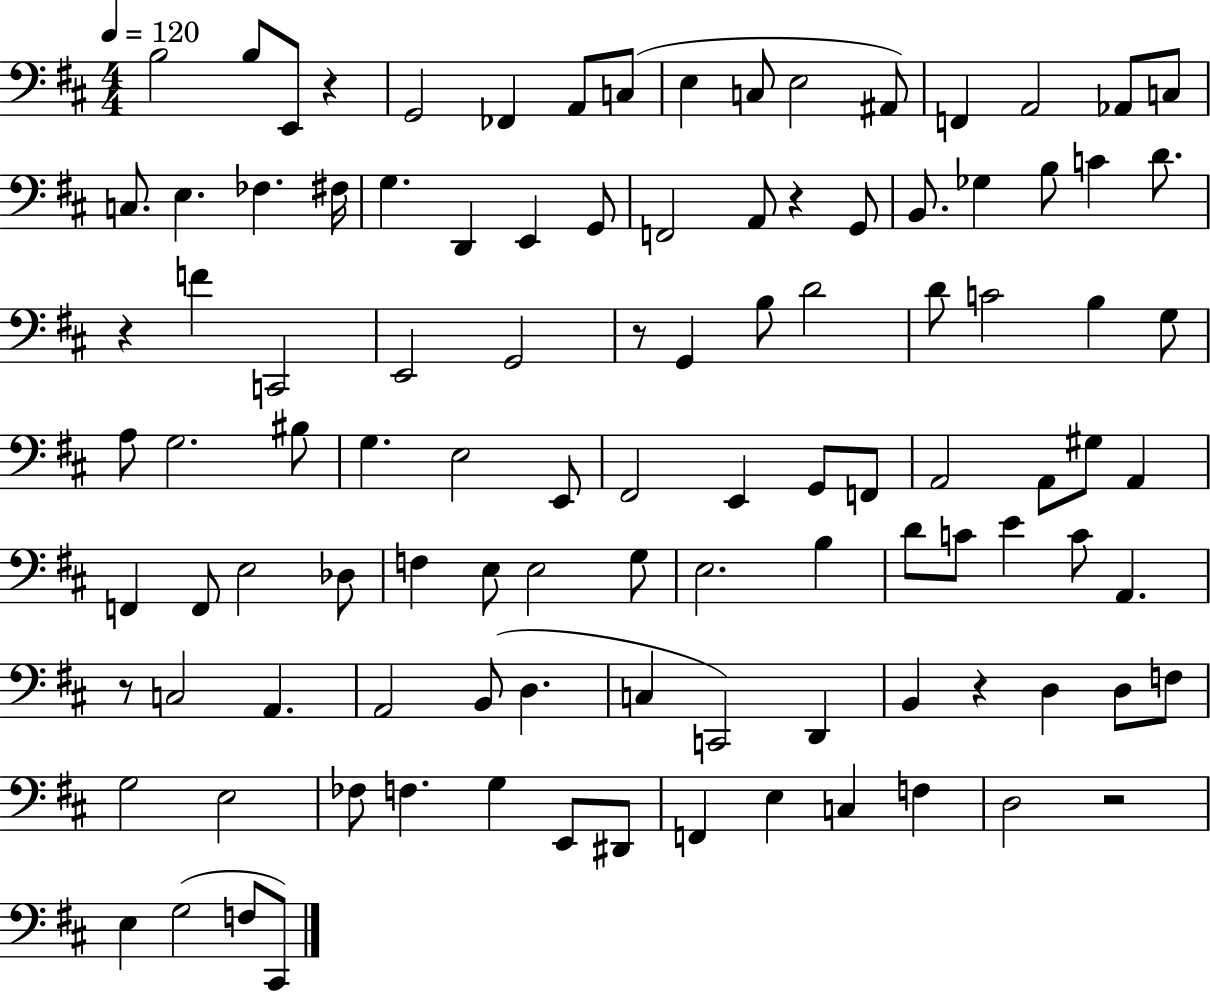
{
  \clef bass
  \numericTimeSignature
  \time 4/4
  \key d \major
  \tempo 4 = 120
  b2 b8 e,8 r4 | g,2 fes,4 a,8 c8( | e4 c8 e2 ais,8) | f,4 a,2 aes,8 c8 | \break c8. e4. fes4. fis16 | g4. d,4 e,4 g,8 | f,2 a,8 r4 g,8 | b,8. ges4 b8 c'4 d'8. | \break r4 f'4 c,2 | e,2 g,2 | r8 g,4 b8 d'2 | d'8 c'2 b4 g8 | \break a8 g2. bis8 | g4. e2 e,8 | fis,2 e,4 g,8 f,8 | a,2 a,8 gis8 a,4 | \break f,4 f,8 e2 des8 | f4 e8 e2 g8 | e2. b4 | d'8 c'8 e'4 c'8 a,4. | \break r8 c2 a,4. | a,2 b,8( d4. | c4 c,2) d,4 | b,4 r4 d4 d8 f8 | \break g2 e2 | fes8 f4. g4 e,8 dis,8 | f,4 e4 c4 f4 | d2 r2 | \break e4 g2( f8 cis,8) | \bar "|."
}